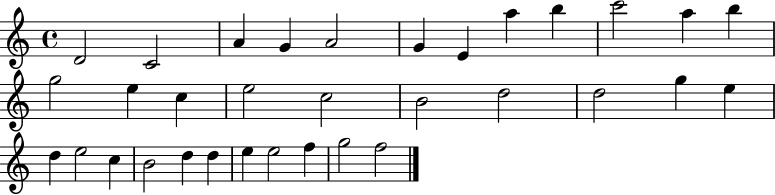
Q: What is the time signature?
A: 4/4